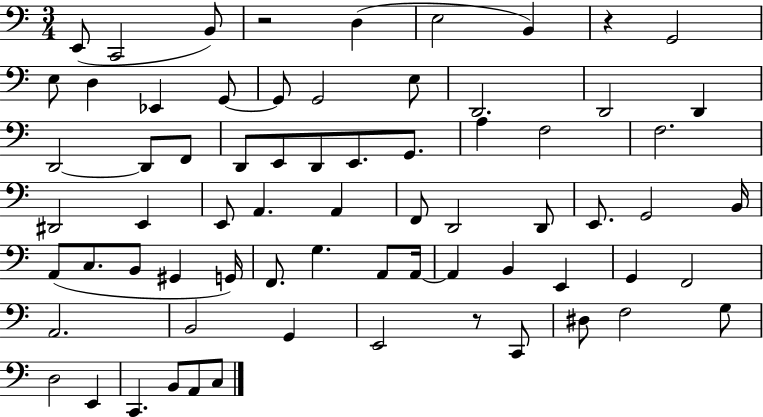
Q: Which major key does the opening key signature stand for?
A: C major